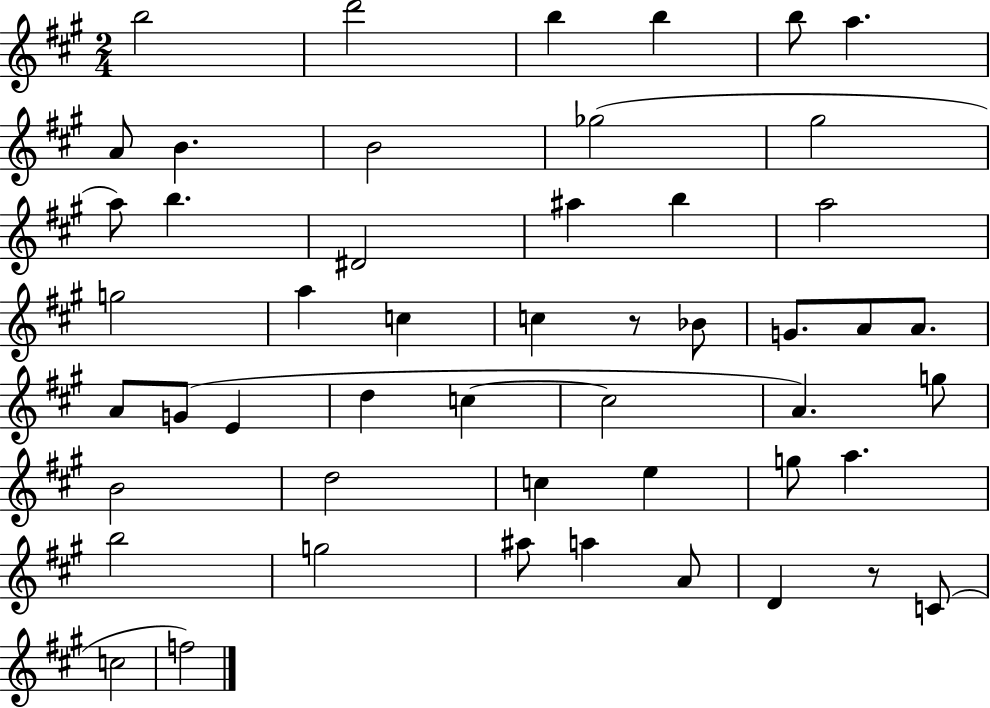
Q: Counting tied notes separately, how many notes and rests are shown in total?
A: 50